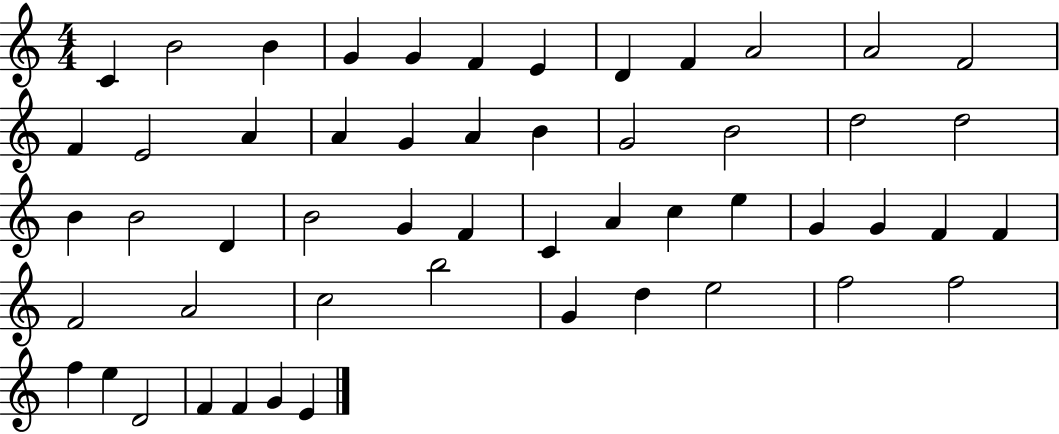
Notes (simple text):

C4/q B4/h B4/q G4/q G4/q F4/q E4/q D4/q F4/q A4/h A4/h F4/h F4/q E4/h A4/q A4/q G4/q A4/q B4/q G4/h B4/h D5/h D5/h B4/q B4/h D4/q B4/h G4/q F4/q C4/q A4/q C5/q E5/q G4/q G4/q F4/q F4/q F4/h A4/h C5/h B5/h G4/q D5/q E5/h F5/h F5/h F5/q E5/q D4/h F4/q F4/q G4/q E4/q